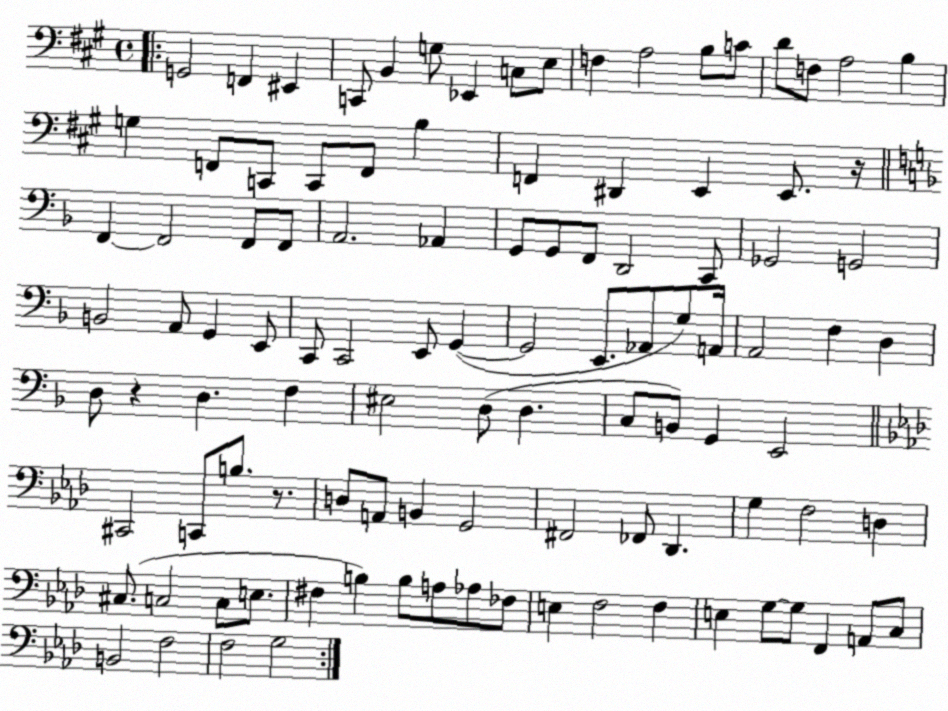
X:1
T:
M:C
L:1/8
K:A clef=bass
|: =G,,4 =F,,2 ^E,,2 | =C,, B,,2 =G, _E,,2 =C, =E, | =F,2 A,4 B, =C | D =F, A,4 B,2 |
=G,2 =F,, =C,, =C,, =F,, B,2 | =F,,2 ^D,,2 E,,2 E,,3/2 z/2 ||
K:Dm clef=bass
F,,2- F,,4 F,, F,, | A,,6 _A,,2 | G,, G,, F,, D,,4 C,, | _G,,4 =G,,4 |
=B,,4 A,, G,,2 E,, | C,, C,,4 E,, (G,,2- | G,,4 E,,3/2 _A,, G,) =A,,/2 | A,,4 F,2 D,2 |
D, z2 D,3 F,2 | ^E,4 (D, D,3 | C, =B,,) G,,2 E,,4 ||
K:Fm clef=bass
^C,,4 =C,, =B,3/2 z3/2 | =D, =A,, =B,,2 G,,4 | ^F,,4 _F,, D,,3 | G,2 F,4 =D,2 |
(^C,3/2 =C,4 =C, =E,3/2 | ^F,2 =B,2) =B, =A, _A, _F, | =E,2 F,4 F,2 | =E,2 G,- G, F,,2 =A,, C, |
=B,,4 F,4 | F,4 G,4 :|